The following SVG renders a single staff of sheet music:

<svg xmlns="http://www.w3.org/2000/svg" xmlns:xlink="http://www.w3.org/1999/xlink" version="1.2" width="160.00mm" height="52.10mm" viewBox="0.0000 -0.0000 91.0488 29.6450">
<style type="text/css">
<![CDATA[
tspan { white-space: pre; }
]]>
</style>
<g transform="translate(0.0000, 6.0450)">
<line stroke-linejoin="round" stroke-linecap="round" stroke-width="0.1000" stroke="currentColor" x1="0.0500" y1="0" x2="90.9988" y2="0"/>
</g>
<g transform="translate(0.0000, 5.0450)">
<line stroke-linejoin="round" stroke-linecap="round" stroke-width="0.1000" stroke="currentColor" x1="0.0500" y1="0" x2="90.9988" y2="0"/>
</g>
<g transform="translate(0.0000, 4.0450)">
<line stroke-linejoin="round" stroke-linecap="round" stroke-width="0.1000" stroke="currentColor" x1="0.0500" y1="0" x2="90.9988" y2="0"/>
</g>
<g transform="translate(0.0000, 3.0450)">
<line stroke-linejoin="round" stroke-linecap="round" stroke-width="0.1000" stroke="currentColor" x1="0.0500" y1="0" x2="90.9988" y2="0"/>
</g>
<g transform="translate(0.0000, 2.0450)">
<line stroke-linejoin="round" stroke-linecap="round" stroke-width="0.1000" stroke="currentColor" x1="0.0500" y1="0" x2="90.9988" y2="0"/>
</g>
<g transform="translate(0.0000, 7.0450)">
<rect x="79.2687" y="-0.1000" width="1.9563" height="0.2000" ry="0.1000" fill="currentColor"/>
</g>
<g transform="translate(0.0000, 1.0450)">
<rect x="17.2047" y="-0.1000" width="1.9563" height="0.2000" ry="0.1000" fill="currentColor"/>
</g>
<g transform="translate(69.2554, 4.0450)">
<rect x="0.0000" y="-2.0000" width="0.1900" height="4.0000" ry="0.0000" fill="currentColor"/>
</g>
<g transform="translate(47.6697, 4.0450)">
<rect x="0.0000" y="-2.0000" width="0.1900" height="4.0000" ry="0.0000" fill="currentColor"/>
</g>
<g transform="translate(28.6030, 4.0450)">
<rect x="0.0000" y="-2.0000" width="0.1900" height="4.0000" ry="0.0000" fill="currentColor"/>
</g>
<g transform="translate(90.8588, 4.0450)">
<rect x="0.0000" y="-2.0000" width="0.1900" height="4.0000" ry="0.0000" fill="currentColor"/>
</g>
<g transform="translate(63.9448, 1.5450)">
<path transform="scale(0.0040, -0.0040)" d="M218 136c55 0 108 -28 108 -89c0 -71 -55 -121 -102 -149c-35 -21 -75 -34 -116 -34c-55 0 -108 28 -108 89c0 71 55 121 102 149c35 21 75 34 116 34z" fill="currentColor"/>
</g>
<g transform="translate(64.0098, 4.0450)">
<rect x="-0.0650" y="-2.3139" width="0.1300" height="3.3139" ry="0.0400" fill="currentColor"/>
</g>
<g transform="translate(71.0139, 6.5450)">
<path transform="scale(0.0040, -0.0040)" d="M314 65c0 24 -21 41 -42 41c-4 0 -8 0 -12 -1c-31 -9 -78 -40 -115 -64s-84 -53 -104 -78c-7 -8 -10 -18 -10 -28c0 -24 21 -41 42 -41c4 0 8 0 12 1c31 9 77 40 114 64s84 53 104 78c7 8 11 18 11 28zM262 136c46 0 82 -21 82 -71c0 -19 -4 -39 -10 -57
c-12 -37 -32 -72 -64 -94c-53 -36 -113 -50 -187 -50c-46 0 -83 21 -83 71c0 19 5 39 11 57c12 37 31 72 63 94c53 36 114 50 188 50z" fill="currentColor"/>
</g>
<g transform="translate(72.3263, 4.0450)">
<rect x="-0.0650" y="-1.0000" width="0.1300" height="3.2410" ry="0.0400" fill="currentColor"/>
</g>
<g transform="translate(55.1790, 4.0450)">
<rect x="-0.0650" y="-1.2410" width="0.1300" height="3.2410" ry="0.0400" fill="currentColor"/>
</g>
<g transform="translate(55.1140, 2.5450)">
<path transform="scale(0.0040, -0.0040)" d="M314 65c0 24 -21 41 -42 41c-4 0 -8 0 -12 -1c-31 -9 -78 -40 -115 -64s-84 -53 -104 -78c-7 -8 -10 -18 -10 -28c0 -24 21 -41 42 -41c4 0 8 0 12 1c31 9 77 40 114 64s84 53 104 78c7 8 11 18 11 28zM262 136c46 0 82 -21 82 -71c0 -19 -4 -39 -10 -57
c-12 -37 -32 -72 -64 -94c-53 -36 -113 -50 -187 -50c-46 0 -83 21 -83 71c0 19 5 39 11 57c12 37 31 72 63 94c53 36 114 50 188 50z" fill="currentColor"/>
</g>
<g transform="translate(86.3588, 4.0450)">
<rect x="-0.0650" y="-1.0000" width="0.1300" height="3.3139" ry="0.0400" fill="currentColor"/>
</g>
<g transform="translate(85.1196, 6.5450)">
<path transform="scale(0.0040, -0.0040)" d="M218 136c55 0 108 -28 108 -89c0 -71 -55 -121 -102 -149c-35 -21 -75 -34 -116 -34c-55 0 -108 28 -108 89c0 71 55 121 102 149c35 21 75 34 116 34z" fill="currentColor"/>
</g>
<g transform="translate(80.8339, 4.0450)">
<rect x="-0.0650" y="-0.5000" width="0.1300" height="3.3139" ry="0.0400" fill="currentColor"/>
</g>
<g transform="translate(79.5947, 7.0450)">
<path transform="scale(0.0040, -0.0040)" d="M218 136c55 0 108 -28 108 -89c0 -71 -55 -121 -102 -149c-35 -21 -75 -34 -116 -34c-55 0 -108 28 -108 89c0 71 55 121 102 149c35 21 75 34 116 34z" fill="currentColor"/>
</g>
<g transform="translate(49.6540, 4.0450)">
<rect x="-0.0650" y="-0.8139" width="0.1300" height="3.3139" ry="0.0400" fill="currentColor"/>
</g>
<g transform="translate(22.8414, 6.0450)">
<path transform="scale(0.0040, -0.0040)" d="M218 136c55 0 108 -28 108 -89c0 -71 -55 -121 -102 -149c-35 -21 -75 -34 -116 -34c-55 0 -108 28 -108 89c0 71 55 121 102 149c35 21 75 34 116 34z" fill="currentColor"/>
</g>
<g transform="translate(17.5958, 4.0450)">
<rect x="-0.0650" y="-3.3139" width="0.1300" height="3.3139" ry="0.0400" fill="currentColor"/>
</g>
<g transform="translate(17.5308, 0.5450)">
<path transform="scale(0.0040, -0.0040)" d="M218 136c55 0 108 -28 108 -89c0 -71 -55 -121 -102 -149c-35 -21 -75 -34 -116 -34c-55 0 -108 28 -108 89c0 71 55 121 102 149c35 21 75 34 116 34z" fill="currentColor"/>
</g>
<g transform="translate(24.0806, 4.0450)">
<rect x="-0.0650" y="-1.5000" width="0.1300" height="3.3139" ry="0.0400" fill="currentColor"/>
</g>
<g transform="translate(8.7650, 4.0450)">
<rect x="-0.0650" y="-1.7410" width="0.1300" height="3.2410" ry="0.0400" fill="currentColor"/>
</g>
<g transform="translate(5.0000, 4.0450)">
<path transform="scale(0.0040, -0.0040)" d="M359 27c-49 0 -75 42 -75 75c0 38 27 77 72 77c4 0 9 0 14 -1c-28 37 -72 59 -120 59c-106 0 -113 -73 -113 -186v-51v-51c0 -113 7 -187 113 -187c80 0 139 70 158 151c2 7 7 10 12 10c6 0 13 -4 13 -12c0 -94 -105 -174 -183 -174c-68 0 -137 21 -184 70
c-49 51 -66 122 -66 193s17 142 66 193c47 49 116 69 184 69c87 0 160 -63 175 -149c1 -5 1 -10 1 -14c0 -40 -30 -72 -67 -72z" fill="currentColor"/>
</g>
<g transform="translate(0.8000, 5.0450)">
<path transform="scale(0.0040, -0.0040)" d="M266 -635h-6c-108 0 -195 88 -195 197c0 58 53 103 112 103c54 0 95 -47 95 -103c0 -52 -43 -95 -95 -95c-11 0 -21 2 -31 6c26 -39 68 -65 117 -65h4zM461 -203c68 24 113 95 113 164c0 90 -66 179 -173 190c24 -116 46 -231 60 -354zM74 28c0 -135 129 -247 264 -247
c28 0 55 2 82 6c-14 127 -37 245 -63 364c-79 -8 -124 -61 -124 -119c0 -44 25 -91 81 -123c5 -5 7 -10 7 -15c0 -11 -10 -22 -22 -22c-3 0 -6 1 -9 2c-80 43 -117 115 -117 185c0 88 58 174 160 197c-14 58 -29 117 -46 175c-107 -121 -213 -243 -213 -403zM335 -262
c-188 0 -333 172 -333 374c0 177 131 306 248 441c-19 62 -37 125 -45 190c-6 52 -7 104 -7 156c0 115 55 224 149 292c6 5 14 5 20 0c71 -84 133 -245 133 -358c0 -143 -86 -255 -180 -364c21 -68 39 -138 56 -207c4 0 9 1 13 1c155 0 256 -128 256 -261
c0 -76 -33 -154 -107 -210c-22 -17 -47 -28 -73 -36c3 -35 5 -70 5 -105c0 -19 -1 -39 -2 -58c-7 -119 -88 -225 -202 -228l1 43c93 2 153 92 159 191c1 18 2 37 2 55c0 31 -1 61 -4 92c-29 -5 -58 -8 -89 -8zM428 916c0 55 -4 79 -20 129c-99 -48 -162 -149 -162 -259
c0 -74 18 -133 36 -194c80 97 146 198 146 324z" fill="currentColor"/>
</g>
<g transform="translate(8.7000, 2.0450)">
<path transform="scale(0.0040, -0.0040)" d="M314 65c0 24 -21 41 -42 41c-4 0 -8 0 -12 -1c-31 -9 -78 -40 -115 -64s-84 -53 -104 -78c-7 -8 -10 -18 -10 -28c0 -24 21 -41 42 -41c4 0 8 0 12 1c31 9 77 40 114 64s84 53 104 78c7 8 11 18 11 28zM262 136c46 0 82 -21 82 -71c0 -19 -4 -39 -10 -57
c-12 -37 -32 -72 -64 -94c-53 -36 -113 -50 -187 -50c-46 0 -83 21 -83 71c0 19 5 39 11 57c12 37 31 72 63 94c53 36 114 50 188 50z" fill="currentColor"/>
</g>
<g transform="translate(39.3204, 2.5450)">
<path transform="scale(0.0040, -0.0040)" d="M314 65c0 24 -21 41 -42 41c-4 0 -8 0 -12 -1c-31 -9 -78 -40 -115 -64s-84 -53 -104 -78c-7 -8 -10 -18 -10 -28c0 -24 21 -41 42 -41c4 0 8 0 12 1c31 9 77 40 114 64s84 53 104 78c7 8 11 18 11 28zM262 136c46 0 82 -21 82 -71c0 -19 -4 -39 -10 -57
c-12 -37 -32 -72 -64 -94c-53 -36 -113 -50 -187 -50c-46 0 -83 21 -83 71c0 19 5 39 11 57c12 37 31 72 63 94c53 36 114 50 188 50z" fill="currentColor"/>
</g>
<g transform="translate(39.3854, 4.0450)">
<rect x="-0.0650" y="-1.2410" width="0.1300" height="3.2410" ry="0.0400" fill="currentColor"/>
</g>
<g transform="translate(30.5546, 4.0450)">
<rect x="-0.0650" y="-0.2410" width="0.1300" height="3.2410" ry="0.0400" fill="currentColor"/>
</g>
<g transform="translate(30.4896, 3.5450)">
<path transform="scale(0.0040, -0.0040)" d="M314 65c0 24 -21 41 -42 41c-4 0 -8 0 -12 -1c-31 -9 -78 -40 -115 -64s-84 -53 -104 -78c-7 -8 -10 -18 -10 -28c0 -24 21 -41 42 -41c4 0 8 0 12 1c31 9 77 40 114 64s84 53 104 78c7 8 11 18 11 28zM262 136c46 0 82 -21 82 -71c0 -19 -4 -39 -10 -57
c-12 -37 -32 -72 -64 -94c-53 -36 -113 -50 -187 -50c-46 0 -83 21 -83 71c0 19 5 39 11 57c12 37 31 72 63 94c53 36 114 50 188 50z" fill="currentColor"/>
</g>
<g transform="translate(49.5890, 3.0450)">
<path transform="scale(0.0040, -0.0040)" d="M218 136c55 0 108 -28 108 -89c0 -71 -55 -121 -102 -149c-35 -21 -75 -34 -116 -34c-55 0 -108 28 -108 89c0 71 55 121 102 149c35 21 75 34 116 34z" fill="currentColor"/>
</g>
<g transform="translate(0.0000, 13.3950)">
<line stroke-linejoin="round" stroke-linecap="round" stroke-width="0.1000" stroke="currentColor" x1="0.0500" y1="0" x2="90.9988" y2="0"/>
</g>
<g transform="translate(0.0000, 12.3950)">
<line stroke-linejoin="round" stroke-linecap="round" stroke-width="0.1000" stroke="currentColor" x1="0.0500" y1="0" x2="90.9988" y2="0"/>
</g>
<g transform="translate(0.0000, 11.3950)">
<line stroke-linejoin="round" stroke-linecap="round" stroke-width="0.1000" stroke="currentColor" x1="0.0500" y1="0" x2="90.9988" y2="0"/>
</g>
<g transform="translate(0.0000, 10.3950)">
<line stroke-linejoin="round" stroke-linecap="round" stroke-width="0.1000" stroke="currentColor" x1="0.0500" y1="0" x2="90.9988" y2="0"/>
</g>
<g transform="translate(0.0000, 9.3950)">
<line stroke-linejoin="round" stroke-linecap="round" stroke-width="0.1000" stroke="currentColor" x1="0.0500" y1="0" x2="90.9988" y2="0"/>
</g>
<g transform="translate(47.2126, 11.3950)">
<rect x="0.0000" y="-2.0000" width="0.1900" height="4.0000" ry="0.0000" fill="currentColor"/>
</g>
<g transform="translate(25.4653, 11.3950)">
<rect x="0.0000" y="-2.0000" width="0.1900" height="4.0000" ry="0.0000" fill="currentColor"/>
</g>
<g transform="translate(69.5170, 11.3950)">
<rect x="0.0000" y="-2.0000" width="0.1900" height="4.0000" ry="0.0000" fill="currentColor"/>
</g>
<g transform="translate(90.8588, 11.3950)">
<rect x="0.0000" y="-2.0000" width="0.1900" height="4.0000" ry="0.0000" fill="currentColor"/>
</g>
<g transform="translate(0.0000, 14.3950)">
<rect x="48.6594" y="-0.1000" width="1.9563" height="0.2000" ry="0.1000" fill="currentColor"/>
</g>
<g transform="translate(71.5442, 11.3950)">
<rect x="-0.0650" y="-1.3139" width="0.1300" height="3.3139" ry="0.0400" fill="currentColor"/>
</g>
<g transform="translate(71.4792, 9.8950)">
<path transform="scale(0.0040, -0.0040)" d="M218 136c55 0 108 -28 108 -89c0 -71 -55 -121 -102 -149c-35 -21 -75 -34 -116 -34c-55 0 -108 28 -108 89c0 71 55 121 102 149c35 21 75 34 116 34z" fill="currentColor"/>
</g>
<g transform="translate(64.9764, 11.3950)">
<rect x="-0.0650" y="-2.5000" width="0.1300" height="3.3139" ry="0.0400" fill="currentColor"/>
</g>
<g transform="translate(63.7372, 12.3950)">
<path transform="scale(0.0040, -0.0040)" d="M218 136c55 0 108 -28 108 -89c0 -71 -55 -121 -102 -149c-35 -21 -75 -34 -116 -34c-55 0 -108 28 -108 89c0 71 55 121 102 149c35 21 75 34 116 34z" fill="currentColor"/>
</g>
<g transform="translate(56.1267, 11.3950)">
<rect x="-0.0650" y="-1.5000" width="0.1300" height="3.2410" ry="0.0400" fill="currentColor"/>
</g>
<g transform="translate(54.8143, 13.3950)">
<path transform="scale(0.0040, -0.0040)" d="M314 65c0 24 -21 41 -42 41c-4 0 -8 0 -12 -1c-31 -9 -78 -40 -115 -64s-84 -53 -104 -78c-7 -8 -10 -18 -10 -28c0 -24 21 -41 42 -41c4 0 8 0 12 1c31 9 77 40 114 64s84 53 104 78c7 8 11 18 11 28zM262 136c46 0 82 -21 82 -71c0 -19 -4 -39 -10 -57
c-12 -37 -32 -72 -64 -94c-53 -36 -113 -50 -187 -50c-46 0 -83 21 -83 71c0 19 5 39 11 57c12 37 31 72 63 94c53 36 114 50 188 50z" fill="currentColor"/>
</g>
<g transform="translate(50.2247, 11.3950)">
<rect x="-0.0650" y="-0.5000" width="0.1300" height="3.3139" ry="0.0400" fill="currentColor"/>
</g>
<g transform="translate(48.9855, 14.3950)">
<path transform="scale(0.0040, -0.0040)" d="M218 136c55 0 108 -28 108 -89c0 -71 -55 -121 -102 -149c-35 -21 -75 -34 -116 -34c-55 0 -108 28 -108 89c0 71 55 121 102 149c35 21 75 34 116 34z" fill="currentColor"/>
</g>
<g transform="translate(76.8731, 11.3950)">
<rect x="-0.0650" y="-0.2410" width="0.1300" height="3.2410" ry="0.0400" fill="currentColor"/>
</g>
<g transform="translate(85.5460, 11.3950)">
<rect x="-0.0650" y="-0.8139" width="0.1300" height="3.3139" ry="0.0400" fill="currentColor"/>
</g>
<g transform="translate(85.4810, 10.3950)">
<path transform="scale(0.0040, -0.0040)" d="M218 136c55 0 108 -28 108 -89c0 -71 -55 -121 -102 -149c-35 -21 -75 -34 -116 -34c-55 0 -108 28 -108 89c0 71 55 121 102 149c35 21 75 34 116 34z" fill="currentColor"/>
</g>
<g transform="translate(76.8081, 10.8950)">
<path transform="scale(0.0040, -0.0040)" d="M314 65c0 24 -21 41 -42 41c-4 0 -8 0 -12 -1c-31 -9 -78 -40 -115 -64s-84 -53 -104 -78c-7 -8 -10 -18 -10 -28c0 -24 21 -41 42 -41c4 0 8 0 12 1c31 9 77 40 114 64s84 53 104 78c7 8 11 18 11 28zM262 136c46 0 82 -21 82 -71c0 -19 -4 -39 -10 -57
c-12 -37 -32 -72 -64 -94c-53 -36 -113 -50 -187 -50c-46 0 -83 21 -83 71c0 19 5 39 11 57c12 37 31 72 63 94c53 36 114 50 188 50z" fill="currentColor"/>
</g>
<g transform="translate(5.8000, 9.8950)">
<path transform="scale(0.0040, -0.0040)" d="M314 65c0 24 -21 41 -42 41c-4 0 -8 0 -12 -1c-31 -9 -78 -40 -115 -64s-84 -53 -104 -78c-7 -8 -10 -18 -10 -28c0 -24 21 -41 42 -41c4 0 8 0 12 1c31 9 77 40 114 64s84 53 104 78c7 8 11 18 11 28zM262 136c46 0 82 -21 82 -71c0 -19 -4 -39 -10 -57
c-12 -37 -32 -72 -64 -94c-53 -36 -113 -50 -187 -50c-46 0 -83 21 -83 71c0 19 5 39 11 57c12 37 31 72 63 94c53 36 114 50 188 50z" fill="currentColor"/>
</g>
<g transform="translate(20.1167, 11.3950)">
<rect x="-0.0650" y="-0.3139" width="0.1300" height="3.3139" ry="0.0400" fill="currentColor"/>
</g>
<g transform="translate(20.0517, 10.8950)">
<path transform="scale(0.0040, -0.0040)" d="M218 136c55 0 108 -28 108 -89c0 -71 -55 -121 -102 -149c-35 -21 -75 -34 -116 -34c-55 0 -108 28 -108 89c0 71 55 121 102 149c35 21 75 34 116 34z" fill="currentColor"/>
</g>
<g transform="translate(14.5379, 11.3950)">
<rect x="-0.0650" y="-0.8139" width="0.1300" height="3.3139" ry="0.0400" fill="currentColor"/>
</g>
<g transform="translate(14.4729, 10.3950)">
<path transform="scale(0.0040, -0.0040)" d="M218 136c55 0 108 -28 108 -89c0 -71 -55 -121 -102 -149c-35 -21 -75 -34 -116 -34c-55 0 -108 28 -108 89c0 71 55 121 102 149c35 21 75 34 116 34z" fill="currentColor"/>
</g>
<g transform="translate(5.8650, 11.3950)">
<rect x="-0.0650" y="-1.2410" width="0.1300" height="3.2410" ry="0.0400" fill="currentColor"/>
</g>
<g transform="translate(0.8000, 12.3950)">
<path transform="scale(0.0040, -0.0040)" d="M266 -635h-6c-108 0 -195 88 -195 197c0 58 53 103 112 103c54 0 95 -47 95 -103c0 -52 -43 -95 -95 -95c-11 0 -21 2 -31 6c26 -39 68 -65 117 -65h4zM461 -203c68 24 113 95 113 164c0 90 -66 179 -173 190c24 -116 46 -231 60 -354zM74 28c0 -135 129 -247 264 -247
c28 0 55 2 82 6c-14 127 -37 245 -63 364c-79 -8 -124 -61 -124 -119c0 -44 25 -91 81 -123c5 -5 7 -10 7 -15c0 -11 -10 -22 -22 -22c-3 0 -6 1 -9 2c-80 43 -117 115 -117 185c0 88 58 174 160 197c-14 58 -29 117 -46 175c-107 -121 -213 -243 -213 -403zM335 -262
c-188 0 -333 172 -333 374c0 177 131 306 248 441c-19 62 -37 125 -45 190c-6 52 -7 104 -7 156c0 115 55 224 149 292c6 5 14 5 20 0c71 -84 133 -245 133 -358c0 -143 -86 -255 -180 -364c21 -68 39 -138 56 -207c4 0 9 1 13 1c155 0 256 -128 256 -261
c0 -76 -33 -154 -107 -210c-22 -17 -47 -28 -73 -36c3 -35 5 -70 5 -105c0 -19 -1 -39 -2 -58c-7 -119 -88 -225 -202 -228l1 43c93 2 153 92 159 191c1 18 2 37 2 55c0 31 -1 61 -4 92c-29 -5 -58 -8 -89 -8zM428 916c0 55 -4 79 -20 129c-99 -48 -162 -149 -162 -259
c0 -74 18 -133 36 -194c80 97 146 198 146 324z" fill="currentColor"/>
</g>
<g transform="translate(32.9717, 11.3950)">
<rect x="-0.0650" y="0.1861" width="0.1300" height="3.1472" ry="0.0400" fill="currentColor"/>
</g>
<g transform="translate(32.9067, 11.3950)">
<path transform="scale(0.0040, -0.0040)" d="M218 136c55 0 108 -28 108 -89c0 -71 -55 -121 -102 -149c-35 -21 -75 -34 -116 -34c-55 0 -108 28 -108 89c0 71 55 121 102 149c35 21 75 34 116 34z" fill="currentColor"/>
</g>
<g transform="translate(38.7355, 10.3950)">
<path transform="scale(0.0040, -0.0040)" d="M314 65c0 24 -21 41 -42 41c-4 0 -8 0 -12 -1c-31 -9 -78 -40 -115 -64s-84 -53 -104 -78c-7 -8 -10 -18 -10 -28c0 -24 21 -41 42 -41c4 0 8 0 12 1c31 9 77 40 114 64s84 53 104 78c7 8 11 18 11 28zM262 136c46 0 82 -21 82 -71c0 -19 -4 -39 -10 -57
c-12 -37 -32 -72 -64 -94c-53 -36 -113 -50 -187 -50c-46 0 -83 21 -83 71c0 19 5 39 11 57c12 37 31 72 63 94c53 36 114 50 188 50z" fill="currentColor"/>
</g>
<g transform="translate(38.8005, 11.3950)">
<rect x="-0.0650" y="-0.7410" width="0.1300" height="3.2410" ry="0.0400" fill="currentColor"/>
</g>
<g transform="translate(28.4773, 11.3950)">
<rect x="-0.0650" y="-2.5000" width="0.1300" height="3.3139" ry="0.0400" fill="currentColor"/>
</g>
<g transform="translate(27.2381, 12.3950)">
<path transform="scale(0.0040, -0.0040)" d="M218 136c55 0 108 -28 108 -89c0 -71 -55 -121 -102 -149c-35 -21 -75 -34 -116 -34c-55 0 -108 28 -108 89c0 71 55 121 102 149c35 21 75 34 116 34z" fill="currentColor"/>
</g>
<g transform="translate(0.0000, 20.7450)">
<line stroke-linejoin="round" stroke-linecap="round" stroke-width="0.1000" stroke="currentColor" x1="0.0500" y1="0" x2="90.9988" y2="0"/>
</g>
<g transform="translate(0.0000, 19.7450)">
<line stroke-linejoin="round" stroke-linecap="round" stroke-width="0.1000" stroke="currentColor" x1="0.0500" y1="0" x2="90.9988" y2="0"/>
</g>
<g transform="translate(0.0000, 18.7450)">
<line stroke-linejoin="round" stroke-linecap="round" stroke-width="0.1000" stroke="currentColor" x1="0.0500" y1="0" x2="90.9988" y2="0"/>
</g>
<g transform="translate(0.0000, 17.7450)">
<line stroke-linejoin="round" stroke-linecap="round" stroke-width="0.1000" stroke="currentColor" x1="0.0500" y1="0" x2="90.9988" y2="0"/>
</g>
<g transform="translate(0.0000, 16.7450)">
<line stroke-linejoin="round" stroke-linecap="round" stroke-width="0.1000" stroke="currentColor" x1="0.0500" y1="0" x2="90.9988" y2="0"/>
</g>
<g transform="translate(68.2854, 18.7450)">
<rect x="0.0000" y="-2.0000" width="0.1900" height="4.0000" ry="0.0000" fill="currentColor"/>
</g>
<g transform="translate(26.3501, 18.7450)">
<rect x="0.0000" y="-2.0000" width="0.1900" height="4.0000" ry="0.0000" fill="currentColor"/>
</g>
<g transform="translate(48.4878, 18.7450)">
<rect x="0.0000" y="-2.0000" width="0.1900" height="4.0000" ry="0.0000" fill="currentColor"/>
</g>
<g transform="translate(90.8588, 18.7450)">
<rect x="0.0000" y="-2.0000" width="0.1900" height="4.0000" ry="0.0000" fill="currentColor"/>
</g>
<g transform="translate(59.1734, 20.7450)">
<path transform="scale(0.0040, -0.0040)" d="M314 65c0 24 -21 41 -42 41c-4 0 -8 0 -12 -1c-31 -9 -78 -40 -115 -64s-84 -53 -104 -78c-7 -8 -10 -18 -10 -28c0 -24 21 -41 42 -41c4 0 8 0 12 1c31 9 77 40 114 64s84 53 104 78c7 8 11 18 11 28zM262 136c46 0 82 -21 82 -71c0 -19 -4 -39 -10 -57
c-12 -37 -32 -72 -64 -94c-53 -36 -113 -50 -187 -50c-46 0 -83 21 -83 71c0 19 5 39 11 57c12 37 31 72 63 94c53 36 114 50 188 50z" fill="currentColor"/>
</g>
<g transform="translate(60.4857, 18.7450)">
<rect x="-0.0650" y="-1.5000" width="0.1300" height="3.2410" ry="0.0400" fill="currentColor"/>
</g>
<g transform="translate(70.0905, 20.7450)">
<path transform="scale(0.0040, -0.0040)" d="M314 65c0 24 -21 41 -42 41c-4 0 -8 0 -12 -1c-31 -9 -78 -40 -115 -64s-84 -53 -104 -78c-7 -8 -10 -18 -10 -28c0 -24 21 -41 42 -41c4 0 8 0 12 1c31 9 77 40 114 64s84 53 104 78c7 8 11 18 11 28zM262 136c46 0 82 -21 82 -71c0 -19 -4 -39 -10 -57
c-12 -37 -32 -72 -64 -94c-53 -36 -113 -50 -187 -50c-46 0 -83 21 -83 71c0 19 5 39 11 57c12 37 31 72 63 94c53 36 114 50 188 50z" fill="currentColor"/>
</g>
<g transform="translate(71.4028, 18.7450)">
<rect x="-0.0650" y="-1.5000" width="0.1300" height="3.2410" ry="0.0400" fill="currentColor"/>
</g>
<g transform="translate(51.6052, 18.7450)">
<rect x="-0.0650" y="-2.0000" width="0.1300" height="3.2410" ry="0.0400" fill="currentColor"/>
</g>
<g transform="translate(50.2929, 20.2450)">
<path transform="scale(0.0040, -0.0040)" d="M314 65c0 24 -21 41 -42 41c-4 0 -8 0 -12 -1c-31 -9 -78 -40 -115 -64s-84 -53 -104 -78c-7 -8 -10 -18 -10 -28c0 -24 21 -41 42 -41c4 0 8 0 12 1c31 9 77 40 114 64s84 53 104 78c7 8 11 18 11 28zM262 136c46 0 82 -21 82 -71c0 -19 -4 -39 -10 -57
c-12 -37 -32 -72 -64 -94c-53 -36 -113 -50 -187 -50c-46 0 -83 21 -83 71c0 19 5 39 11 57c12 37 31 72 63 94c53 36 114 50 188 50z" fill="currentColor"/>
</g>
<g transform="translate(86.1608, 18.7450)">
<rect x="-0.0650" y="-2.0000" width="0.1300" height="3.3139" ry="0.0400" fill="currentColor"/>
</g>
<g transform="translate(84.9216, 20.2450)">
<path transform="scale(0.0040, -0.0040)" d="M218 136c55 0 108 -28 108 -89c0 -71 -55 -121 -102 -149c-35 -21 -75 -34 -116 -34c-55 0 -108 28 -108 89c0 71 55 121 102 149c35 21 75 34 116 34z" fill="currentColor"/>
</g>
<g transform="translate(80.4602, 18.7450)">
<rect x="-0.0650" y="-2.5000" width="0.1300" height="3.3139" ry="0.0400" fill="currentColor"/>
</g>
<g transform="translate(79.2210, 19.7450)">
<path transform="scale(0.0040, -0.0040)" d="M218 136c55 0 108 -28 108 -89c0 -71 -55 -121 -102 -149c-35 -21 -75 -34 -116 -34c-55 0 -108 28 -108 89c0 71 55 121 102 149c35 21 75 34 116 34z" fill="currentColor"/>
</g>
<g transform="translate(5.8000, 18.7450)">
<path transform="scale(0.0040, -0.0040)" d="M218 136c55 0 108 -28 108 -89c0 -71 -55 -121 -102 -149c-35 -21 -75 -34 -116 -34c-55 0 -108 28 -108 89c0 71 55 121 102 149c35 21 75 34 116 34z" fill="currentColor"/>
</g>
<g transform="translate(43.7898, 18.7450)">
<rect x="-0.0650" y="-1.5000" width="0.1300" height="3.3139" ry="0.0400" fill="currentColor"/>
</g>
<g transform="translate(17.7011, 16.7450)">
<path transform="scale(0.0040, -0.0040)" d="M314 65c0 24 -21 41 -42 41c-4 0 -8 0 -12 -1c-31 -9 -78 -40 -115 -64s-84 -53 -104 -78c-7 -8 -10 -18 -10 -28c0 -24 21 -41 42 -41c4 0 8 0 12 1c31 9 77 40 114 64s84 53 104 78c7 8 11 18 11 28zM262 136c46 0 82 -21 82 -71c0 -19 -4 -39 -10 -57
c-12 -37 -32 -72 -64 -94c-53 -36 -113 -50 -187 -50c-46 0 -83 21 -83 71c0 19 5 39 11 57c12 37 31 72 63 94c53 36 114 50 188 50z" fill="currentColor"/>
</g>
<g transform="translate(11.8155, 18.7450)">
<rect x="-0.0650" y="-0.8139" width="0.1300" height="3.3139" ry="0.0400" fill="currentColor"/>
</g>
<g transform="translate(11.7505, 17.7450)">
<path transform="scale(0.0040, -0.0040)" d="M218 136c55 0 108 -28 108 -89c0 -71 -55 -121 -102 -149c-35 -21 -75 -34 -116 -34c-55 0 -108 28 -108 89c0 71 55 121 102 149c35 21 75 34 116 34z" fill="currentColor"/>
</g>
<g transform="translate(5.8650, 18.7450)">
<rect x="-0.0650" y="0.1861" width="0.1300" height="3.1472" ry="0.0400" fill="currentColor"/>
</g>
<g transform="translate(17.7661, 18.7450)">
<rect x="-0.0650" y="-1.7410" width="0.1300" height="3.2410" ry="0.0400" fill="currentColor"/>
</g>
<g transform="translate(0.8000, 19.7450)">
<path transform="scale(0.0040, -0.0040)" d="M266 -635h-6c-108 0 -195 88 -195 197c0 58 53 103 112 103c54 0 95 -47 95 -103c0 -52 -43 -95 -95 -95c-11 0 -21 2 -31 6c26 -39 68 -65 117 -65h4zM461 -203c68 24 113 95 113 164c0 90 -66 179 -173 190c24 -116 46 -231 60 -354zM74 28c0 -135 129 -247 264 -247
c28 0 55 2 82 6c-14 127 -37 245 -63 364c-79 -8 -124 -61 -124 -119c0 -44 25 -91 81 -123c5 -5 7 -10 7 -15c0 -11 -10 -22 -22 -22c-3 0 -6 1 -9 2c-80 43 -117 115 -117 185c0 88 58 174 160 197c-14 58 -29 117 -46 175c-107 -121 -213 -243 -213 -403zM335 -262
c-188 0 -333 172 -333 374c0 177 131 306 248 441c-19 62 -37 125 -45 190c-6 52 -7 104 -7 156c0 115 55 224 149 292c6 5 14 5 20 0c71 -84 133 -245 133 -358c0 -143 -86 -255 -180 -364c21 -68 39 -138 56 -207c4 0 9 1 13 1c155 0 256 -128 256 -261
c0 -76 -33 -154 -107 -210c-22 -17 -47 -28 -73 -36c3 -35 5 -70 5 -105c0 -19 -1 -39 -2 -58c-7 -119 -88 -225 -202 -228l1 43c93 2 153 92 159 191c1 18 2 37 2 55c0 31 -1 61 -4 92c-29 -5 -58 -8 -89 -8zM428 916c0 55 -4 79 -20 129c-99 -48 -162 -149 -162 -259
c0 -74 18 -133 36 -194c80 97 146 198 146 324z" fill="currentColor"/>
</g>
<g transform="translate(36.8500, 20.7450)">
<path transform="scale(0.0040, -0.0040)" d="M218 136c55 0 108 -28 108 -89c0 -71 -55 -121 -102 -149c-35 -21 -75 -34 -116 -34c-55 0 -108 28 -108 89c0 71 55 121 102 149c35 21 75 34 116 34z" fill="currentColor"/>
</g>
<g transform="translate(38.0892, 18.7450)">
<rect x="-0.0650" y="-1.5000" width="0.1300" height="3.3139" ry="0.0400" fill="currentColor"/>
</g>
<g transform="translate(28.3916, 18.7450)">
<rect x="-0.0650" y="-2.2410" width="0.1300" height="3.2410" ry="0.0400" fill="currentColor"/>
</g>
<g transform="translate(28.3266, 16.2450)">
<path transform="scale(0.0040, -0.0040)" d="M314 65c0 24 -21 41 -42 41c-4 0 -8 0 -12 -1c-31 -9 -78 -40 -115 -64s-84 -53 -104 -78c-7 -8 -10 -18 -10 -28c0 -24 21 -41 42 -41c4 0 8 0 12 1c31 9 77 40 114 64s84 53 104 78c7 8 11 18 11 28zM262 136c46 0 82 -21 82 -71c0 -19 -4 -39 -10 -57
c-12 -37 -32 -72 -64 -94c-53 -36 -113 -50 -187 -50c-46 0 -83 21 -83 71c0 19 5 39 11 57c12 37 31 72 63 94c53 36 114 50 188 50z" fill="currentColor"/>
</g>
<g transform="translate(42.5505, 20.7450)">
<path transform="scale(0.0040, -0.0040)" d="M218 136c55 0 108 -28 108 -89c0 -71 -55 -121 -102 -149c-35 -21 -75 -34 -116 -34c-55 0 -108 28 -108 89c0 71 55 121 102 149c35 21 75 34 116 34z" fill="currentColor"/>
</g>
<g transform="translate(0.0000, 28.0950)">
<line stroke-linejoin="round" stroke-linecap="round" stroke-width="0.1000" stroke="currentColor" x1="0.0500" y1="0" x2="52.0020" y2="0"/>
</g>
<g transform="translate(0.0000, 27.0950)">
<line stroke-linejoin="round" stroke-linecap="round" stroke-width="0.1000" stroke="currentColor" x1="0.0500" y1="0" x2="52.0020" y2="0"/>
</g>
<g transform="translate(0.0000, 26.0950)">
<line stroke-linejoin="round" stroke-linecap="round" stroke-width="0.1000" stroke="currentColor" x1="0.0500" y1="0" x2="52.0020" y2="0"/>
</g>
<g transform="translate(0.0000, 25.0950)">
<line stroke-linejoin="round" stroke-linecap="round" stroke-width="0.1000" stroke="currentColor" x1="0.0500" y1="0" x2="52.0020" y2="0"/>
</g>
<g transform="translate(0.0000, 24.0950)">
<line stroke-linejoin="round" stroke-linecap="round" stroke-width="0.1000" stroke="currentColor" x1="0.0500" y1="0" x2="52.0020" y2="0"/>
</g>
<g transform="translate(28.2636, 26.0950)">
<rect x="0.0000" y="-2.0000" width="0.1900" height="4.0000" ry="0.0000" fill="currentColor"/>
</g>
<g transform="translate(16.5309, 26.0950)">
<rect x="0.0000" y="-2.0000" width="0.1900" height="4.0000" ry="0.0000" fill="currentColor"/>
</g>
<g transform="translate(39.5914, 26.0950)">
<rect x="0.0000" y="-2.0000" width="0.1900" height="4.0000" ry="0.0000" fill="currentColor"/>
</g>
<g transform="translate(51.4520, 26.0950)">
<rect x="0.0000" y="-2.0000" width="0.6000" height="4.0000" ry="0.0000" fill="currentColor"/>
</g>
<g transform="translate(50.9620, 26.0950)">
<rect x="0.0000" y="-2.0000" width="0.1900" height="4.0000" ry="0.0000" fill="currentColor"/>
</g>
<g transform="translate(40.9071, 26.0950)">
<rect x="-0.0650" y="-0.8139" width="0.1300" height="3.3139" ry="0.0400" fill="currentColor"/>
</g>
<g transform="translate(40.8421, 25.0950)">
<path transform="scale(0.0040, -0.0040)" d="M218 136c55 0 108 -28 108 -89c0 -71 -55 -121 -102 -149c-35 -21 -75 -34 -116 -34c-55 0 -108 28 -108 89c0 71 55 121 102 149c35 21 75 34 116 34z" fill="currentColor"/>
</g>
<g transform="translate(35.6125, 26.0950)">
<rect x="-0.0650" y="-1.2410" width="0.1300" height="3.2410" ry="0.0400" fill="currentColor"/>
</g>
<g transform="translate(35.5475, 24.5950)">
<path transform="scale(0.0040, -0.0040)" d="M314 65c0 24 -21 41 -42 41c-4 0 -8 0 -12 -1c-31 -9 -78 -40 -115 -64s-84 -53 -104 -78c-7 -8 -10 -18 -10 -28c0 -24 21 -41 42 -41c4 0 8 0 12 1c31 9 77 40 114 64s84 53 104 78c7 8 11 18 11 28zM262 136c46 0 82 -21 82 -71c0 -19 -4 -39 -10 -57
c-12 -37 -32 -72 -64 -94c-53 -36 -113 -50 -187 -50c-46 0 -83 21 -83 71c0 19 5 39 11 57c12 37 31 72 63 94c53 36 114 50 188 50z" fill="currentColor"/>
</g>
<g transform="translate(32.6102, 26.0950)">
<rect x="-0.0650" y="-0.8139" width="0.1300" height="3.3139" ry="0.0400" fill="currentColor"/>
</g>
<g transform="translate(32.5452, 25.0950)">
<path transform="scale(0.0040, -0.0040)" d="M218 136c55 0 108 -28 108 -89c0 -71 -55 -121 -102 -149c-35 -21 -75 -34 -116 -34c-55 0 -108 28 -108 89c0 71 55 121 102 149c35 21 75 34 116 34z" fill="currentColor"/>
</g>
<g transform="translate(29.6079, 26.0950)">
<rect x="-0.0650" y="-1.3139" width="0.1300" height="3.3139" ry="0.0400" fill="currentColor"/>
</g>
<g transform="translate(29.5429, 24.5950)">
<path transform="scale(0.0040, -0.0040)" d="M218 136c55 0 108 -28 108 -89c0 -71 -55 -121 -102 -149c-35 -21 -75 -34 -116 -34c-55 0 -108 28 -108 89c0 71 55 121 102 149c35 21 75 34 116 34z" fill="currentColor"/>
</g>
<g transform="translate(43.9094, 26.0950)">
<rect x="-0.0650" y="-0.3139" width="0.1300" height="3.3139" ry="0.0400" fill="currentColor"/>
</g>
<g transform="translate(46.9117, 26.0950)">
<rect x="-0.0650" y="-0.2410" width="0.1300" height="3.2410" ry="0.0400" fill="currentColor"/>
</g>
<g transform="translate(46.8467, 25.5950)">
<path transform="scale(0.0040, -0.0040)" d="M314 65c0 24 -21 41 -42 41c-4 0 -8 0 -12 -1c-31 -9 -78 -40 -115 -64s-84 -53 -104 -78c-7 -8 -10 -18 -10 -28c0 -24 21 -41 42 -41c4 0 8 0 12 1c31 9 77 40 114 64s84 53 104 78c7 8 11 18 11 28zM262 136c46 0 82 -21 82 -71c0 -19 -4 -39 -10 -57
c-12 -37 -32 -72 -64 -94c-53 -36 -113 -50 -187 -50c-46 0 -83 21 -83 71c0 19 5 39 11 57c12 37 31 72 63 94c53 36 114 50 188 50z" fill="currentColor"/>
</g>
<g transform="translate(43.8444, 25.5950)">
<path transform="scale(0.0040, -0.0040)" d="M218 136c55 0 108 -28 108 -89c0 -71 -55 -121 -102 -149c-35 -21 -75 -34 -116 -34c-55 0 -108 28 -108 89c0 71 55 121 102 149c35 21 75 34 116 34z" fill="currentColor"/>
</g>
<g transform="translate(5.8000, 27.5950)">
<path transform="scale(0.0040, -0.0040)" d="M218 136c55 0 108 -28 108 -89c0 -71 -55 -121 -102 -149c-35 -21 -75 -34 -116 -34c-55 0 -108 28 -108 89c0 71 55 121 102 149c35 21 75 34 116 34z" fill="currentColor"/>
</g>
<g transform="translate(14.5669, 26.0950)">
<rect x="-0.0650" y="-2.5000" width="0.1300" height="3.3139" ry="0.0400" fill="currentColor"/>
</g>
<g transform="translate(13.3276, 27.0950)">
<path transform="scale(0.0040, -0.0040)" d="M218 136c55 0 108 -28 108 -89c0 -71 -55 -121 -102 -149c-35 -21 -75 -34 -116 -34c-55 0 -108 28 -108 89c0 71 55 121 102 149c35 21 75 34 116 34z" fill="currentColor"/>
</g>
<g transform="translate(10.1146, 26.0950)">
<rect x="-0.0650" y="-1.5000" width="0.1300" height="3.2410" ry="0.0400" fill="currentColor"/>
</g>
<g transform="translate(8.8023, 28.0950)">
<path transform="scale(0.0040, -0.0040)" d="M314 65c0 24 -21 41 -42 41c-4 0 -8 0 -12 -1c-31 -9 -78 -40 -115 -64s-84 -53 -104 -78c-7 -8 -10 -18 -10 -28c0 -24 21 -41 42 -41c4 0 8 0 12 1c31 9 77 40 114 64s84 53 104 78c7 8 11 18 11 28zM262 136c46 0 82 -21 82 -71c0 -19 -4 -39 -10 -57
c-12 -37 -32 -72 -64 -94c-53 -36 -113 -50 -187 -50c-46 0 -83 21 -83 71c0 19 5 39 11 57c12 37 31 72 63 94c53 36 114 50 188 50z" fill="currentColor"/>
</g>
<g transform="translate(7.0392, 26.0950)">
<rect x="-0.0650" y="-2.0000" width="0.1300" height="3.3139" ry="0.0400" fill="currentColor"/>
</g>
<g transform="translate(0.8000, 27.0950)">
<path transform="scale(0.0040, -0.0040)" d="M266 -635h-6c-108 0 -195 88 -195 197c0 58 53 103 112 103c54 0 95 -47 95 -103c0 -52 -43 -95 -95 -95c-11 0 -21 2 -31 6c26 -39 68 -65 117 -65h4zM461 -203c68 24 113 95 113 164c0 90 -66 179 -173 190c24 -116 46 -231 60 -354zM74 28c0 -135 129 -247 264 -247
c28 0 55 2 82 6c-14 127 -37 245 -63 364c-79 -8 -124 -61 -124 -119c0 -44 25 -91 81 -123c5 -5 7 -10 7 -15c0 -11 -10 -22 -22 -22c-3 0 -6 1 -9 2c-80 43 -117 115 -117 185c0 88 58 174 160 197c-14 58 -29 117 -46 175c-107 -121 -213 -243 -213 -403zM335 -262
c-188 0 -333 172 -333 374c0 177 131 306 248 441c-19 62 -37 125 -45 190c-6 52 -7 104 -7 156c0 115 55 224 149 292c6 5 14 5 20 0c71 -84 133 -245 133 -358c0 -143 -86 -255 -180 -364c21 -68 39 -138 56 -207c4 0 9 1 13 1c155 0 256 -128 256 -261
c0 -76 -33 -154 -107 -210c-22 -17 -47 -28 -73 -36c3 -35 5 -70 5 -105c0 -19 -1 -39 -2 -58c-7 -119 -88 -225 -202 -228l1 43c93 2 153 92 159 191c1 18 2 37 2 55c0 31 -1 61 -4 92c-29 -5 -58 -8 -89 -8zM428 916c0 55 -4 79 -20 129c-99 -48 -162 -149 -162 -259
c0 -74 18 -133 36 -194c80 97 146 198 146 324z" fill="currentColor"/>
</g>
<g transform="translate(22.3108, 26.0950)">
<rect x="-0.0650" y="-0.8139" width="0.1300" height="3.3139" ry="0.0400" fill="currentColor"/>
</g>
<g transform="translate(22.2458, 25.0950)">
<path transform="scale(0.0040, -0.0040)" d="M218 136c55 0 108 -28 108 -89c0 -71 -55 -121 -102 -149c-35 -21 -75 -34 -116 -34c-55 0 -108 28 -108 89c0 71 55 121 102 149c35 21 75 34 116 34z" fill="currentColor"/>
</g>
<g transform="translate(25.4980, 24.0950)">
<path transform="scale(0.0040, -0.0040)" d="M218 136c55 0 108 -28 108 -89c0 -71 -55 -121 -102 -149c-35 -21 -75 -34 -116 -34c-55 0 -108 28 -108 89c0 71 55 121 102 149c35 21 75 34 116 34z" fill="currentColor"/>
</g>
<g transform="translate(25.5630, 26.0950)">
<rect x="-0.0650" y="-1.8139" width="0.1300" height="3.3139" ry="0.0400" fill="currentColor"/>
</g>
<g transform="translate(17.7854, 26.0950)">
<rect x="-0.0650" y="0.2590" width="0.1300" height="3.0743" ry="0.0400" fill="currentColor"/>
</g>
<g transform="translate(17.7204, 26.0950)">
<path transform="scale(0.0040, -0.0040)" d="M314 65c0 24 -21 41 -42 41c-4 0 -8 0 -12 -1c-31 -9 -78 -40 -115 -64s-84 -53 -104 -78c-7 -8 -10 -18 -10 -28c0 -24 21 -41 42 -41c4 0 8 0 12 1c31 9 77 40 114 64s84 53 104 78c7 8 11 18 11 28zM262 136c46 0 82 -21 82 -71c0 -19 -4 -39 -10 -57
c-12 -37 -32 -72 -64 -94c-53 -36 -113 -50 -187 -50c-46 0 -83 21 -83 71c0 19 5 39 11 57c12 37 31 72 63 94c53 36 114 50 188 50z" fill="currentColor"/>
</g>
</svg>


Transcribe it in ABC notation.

X:1
T:
M:C
L:1/8
K:C
f4 b2 E2 | c4 e4 | d2 e4 g2 | D4 C2 D2 |
e4 d2 c2 | G2 B2 d4 | C2 E4 G2 | e2 c4 d2 |
B2 d2 f4 | g4 E2 E2 | F4 E4 | E4 G2 F2 |
F2 E4 G2 | B4 d2 f2 | e2 d2 e4 | d2 c2 c4 |]